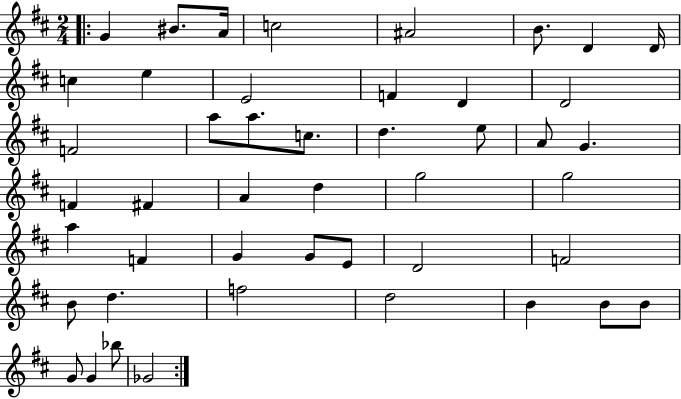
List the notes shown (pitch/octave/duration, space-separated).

G4/q B#4/e. A4/s C5/h A#4/h B4/e. D4/q D4/s C5/q E5/q E4/h F4/q D4/q D4/h F4/h A5/e A5/e. C5/e. D5/q. E5/e A4/e G4/q. F4/q F#4/q A4/q D5/q G5/h G5/h A5/q F4/q G4/q G4/e E4/e D4/h F4/h B4/e D5/q. F5/h D5/h B4/q B4/e B4/e G4/e G4/q Bb5/e Gb4/h